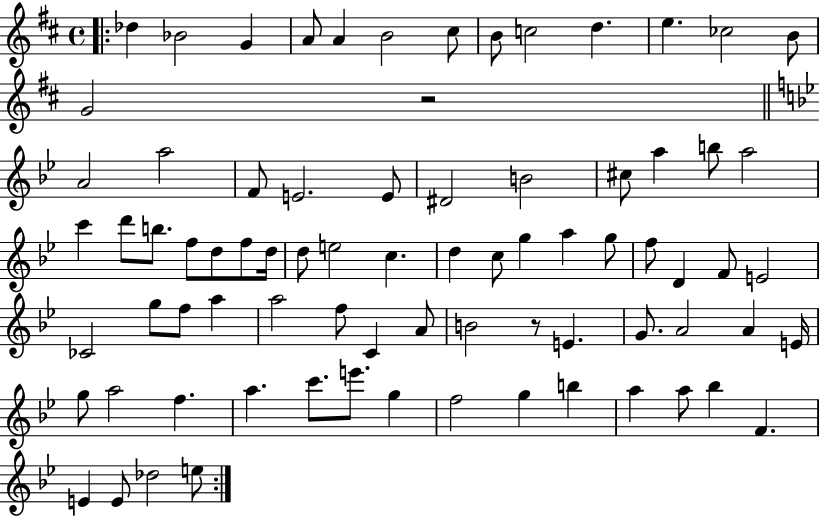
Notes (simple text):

Db5/q Bb4/h G4/q A4/e A4/q B4/h C#5/e B4/e C5/h D5/q. E5/q. Cb5/h B4/e G4/h R/h A4/h A5/h F4/e E4/h. E4/e D#4/h B4/h C#5/e A5/q B5/e A5/h C6/q D6/e B5/e. F5/e D5/e F5/e D5/s D5/e E5/h C5/q. D5/q C5/e G5/q A5/q G5/e F5/e D4/q F4/e E4/h Cb4/h G5/e F5/e A5/q A5/h F5/e C4/q A4/e B4/h R/e E4/q. G4/e. A4/h A4/q E4/s G5/e A5/h F5/q. A5/q. C6/e. E6/e. G5/q F5/h G5/q B5/q A5/q A5/e Bb5/q F4/q. E4/q E4/e Db5/h E5/e